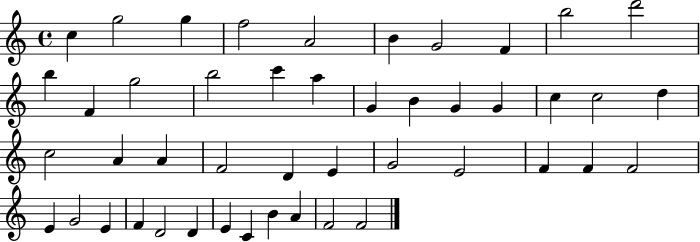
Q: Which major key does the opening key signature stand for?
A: C major